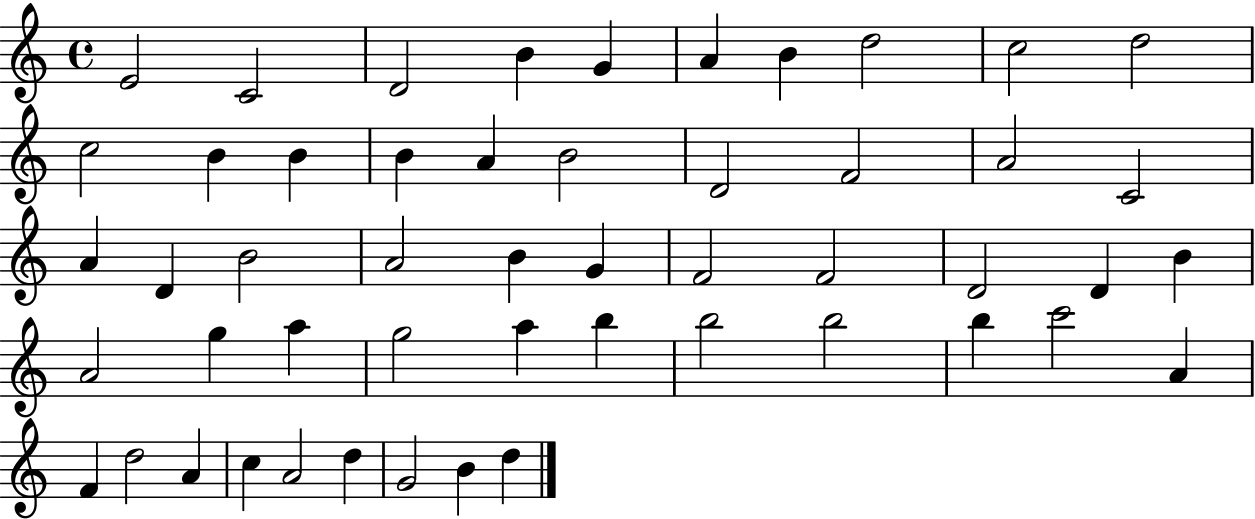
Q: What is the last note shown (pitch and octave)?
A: D5